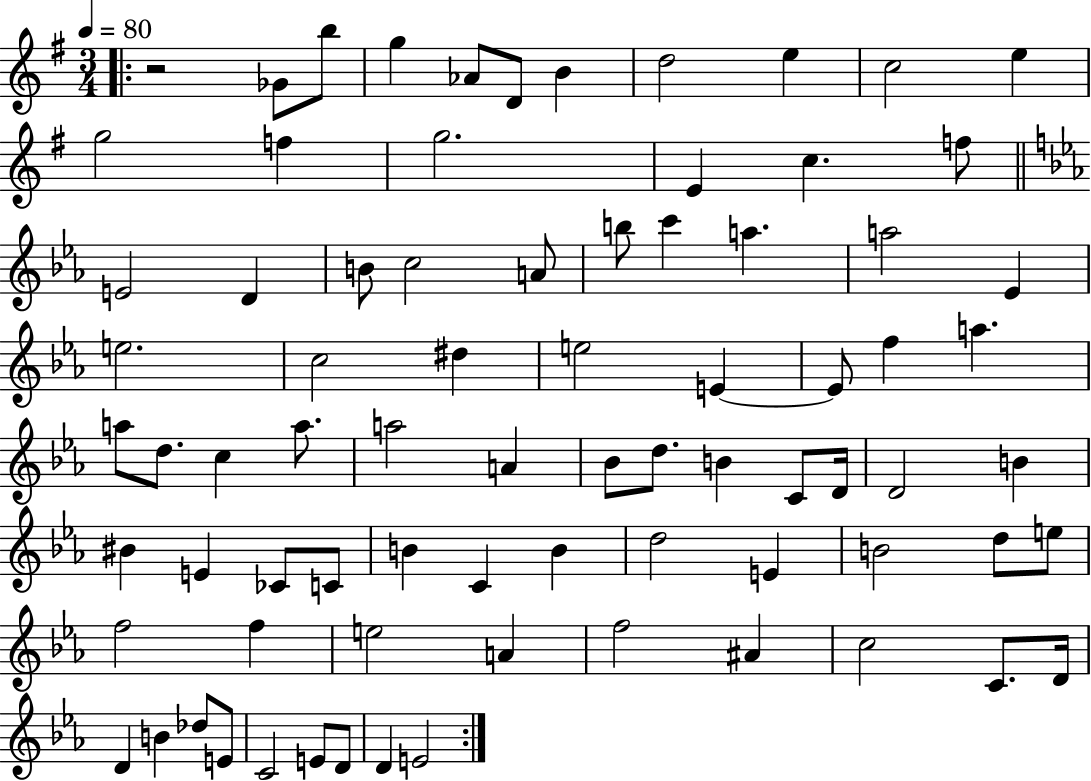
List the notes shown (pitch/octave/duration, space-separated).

R/h Gb4/e B5/e G5/q Ab4/e D4/e B4/q D5/h E5/q C5/h E5/q G5/h F5/q G5/h. E4/q C5/q. F5/e E4/h D4/q B4/e C5/h A4/e B5/e C6/q A5/q. A5/h Eb4/q E5/h. C5/h D#5/q E5/h E4/q E4/e F5/q A5/q. A5/e D5/e. C5/q A5/e. A5/h A4/q Bb4/e D5/e. B4/q C4/e D4/s D4/h B4/q B#4/q E4/q Cb4/e C4/e B4/q C4/q B4/q D5/h E4/q B4/h D5/e E5/e F5/h F5/q E5/h A4/q F5/h A#4/q C5/h C4/e. D4/s D4/q B4/q Db5/e E4/e C4/h E4/e D4/e D4/q E4/h